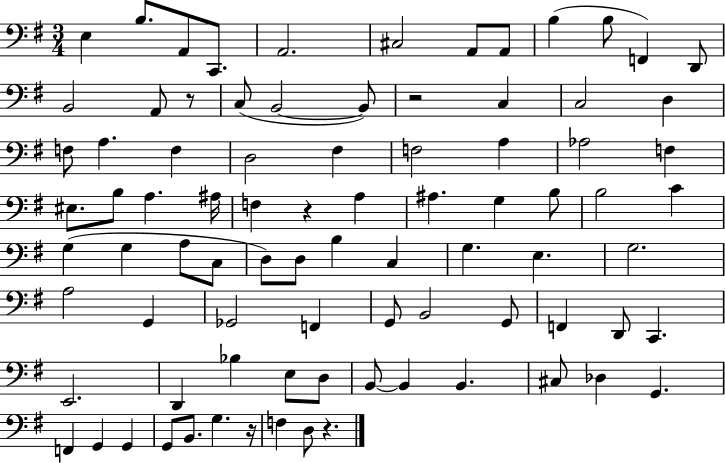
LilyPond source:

{
  \clef bass
  \numericTimeSignature
  \time 3/4
  \key g \major
  e4 b8. a,8 c,8. | a,2. | cis2 a,8 a,8 | b4( b8 f,4) d,8 | \break b,2 a,8 r8 | c8( b,2~ b,8) | r2 c4 | c2 d4 | \break f8 a4. f4 | d2 fis4 | f2 a4 | aes2 f4 | \break eis8. b8 a4. ais16 | f4 r4 a4 | ais4. g4 b8 | b2 c'4 | \break g4( g4 a8 c8 | d8) d8 b4 c4 | g4. e4. | g2. | \break a2 g,4 | ges,2 f,4 | g,8 b,2 g,8 | f,4 d,8 c,4. | \break e,2. | d,4 bes4 e8 d8 | b,8~ b,4 b,4. | cis8 des4 g,4. | \break f,4 g,4 g,4 | g,8 b,8. g4. r16 | f4 d8 r4. | \bar "|."
}